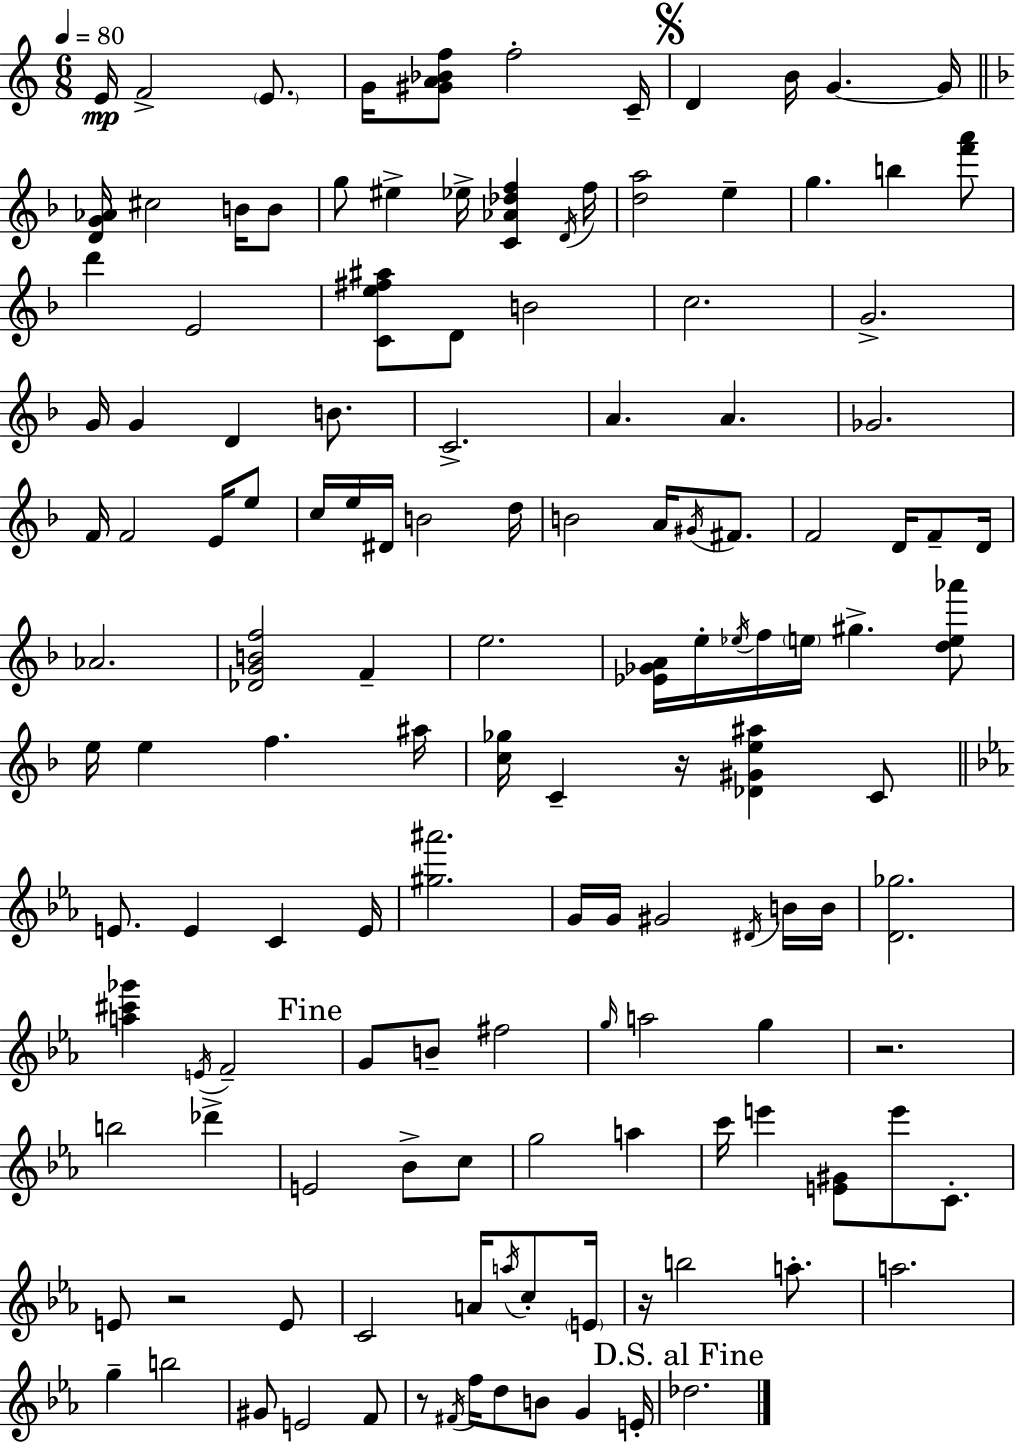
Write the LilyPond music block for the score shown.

{
  \clef treble
  \numericTimeSignature
  \time 6/8
  \key c \major
  \tempo 4 = 80
  e'16\mp f'2-> \parenthesize e'8. | g'16 <gis' a' bes' f''>8 f''2-. c'16-- | \mark \markup { \musicglyph "scripts.segno" } d'4 b'16 g'4.~ g'16 | \bar "||" \break \key d \minor <d' g' aes'>16 cis''2 b'16 b'8 | g''8 eis''4-> ees''16-> <c' aes' des'' f''>4 \acciaccatura { d'16 } f''16 | <d'' a''>2 e''4-- | g''4. b''4 <f''' a'''>8 | \break d'''4 e'2 | <c' e'' fis'' ais''>8 d'8 b'2 | c''2. | g'2.-> | \break g'16 g'4 d'4 b'8. | c'2.-> | a'4. a'4. | ges'2. | \break f'16 f'2 e'16 e''8 | c''16 e''16 dis'16 b'2 d''16 | b'2 a'16 \acciaccatura { gis'16 } fis'8. | f'2 d'16 f'8-- d'16 | \break aes'2. | <des' g' b' f''>2 f'4-- | e''2. | <ees' ges' a'>16 e''16-. \acciaccatura { ees''16 } f''16 \parenthesize e''16 gis''4.-> <d'' e'' aes'''>8 | \break e''16 e''4 f''4. ais''16 | <c'' ges''>16 c'4-- r16 <des' gis' e'' ais''>4 c'8 | \bar "||" \break \key ees \major e'8. e'4 c'4 e'16 | <gis'' ais'''>2. | g'16 g'16 gis'2 \acciaccatura { dis'16 } b'16 b'16 | <d' ges''>2. | \break <a'' cis''' ges'''>4 \acciaccatura { e'16 } f'2-- | \once \override Score.RehearsalMark.break-visibility = #begin-of-line-invisible \once \override Score.RehearsalMark.self-alignment-X = #RIGHT \mark "Fine" g'8 b'8-- fis''2 | \grace { g''16 } a''2 g''4 | r2. | \break b''2 des'''4-> | e'2 bes'8-> c''8 | g''2 a''4 | c'''16 e'''4 <e' gis'>8 e'''8 c'8.-. | \break e'8 r2 e'8 | c'2 a'16 \acciaccatura { a''16 } c''8-. \parenthesize e'16 | r16 b''2 a''8.-. | a''2. | \break g''4-- b''2 | gis'8 e'2 f'8 | r8 \acciaccatura { fis'16 } f''16 d''8 b'8 g'4 e'16-. | des''2. | \break \once \override Score.RehearsalMark.break-visibility = #begin-of-line-invisible \once \override Score.RehearsalMark.self-alignment-X = #RIGHT \mark "D.S. al Fine" \bar "|."
}